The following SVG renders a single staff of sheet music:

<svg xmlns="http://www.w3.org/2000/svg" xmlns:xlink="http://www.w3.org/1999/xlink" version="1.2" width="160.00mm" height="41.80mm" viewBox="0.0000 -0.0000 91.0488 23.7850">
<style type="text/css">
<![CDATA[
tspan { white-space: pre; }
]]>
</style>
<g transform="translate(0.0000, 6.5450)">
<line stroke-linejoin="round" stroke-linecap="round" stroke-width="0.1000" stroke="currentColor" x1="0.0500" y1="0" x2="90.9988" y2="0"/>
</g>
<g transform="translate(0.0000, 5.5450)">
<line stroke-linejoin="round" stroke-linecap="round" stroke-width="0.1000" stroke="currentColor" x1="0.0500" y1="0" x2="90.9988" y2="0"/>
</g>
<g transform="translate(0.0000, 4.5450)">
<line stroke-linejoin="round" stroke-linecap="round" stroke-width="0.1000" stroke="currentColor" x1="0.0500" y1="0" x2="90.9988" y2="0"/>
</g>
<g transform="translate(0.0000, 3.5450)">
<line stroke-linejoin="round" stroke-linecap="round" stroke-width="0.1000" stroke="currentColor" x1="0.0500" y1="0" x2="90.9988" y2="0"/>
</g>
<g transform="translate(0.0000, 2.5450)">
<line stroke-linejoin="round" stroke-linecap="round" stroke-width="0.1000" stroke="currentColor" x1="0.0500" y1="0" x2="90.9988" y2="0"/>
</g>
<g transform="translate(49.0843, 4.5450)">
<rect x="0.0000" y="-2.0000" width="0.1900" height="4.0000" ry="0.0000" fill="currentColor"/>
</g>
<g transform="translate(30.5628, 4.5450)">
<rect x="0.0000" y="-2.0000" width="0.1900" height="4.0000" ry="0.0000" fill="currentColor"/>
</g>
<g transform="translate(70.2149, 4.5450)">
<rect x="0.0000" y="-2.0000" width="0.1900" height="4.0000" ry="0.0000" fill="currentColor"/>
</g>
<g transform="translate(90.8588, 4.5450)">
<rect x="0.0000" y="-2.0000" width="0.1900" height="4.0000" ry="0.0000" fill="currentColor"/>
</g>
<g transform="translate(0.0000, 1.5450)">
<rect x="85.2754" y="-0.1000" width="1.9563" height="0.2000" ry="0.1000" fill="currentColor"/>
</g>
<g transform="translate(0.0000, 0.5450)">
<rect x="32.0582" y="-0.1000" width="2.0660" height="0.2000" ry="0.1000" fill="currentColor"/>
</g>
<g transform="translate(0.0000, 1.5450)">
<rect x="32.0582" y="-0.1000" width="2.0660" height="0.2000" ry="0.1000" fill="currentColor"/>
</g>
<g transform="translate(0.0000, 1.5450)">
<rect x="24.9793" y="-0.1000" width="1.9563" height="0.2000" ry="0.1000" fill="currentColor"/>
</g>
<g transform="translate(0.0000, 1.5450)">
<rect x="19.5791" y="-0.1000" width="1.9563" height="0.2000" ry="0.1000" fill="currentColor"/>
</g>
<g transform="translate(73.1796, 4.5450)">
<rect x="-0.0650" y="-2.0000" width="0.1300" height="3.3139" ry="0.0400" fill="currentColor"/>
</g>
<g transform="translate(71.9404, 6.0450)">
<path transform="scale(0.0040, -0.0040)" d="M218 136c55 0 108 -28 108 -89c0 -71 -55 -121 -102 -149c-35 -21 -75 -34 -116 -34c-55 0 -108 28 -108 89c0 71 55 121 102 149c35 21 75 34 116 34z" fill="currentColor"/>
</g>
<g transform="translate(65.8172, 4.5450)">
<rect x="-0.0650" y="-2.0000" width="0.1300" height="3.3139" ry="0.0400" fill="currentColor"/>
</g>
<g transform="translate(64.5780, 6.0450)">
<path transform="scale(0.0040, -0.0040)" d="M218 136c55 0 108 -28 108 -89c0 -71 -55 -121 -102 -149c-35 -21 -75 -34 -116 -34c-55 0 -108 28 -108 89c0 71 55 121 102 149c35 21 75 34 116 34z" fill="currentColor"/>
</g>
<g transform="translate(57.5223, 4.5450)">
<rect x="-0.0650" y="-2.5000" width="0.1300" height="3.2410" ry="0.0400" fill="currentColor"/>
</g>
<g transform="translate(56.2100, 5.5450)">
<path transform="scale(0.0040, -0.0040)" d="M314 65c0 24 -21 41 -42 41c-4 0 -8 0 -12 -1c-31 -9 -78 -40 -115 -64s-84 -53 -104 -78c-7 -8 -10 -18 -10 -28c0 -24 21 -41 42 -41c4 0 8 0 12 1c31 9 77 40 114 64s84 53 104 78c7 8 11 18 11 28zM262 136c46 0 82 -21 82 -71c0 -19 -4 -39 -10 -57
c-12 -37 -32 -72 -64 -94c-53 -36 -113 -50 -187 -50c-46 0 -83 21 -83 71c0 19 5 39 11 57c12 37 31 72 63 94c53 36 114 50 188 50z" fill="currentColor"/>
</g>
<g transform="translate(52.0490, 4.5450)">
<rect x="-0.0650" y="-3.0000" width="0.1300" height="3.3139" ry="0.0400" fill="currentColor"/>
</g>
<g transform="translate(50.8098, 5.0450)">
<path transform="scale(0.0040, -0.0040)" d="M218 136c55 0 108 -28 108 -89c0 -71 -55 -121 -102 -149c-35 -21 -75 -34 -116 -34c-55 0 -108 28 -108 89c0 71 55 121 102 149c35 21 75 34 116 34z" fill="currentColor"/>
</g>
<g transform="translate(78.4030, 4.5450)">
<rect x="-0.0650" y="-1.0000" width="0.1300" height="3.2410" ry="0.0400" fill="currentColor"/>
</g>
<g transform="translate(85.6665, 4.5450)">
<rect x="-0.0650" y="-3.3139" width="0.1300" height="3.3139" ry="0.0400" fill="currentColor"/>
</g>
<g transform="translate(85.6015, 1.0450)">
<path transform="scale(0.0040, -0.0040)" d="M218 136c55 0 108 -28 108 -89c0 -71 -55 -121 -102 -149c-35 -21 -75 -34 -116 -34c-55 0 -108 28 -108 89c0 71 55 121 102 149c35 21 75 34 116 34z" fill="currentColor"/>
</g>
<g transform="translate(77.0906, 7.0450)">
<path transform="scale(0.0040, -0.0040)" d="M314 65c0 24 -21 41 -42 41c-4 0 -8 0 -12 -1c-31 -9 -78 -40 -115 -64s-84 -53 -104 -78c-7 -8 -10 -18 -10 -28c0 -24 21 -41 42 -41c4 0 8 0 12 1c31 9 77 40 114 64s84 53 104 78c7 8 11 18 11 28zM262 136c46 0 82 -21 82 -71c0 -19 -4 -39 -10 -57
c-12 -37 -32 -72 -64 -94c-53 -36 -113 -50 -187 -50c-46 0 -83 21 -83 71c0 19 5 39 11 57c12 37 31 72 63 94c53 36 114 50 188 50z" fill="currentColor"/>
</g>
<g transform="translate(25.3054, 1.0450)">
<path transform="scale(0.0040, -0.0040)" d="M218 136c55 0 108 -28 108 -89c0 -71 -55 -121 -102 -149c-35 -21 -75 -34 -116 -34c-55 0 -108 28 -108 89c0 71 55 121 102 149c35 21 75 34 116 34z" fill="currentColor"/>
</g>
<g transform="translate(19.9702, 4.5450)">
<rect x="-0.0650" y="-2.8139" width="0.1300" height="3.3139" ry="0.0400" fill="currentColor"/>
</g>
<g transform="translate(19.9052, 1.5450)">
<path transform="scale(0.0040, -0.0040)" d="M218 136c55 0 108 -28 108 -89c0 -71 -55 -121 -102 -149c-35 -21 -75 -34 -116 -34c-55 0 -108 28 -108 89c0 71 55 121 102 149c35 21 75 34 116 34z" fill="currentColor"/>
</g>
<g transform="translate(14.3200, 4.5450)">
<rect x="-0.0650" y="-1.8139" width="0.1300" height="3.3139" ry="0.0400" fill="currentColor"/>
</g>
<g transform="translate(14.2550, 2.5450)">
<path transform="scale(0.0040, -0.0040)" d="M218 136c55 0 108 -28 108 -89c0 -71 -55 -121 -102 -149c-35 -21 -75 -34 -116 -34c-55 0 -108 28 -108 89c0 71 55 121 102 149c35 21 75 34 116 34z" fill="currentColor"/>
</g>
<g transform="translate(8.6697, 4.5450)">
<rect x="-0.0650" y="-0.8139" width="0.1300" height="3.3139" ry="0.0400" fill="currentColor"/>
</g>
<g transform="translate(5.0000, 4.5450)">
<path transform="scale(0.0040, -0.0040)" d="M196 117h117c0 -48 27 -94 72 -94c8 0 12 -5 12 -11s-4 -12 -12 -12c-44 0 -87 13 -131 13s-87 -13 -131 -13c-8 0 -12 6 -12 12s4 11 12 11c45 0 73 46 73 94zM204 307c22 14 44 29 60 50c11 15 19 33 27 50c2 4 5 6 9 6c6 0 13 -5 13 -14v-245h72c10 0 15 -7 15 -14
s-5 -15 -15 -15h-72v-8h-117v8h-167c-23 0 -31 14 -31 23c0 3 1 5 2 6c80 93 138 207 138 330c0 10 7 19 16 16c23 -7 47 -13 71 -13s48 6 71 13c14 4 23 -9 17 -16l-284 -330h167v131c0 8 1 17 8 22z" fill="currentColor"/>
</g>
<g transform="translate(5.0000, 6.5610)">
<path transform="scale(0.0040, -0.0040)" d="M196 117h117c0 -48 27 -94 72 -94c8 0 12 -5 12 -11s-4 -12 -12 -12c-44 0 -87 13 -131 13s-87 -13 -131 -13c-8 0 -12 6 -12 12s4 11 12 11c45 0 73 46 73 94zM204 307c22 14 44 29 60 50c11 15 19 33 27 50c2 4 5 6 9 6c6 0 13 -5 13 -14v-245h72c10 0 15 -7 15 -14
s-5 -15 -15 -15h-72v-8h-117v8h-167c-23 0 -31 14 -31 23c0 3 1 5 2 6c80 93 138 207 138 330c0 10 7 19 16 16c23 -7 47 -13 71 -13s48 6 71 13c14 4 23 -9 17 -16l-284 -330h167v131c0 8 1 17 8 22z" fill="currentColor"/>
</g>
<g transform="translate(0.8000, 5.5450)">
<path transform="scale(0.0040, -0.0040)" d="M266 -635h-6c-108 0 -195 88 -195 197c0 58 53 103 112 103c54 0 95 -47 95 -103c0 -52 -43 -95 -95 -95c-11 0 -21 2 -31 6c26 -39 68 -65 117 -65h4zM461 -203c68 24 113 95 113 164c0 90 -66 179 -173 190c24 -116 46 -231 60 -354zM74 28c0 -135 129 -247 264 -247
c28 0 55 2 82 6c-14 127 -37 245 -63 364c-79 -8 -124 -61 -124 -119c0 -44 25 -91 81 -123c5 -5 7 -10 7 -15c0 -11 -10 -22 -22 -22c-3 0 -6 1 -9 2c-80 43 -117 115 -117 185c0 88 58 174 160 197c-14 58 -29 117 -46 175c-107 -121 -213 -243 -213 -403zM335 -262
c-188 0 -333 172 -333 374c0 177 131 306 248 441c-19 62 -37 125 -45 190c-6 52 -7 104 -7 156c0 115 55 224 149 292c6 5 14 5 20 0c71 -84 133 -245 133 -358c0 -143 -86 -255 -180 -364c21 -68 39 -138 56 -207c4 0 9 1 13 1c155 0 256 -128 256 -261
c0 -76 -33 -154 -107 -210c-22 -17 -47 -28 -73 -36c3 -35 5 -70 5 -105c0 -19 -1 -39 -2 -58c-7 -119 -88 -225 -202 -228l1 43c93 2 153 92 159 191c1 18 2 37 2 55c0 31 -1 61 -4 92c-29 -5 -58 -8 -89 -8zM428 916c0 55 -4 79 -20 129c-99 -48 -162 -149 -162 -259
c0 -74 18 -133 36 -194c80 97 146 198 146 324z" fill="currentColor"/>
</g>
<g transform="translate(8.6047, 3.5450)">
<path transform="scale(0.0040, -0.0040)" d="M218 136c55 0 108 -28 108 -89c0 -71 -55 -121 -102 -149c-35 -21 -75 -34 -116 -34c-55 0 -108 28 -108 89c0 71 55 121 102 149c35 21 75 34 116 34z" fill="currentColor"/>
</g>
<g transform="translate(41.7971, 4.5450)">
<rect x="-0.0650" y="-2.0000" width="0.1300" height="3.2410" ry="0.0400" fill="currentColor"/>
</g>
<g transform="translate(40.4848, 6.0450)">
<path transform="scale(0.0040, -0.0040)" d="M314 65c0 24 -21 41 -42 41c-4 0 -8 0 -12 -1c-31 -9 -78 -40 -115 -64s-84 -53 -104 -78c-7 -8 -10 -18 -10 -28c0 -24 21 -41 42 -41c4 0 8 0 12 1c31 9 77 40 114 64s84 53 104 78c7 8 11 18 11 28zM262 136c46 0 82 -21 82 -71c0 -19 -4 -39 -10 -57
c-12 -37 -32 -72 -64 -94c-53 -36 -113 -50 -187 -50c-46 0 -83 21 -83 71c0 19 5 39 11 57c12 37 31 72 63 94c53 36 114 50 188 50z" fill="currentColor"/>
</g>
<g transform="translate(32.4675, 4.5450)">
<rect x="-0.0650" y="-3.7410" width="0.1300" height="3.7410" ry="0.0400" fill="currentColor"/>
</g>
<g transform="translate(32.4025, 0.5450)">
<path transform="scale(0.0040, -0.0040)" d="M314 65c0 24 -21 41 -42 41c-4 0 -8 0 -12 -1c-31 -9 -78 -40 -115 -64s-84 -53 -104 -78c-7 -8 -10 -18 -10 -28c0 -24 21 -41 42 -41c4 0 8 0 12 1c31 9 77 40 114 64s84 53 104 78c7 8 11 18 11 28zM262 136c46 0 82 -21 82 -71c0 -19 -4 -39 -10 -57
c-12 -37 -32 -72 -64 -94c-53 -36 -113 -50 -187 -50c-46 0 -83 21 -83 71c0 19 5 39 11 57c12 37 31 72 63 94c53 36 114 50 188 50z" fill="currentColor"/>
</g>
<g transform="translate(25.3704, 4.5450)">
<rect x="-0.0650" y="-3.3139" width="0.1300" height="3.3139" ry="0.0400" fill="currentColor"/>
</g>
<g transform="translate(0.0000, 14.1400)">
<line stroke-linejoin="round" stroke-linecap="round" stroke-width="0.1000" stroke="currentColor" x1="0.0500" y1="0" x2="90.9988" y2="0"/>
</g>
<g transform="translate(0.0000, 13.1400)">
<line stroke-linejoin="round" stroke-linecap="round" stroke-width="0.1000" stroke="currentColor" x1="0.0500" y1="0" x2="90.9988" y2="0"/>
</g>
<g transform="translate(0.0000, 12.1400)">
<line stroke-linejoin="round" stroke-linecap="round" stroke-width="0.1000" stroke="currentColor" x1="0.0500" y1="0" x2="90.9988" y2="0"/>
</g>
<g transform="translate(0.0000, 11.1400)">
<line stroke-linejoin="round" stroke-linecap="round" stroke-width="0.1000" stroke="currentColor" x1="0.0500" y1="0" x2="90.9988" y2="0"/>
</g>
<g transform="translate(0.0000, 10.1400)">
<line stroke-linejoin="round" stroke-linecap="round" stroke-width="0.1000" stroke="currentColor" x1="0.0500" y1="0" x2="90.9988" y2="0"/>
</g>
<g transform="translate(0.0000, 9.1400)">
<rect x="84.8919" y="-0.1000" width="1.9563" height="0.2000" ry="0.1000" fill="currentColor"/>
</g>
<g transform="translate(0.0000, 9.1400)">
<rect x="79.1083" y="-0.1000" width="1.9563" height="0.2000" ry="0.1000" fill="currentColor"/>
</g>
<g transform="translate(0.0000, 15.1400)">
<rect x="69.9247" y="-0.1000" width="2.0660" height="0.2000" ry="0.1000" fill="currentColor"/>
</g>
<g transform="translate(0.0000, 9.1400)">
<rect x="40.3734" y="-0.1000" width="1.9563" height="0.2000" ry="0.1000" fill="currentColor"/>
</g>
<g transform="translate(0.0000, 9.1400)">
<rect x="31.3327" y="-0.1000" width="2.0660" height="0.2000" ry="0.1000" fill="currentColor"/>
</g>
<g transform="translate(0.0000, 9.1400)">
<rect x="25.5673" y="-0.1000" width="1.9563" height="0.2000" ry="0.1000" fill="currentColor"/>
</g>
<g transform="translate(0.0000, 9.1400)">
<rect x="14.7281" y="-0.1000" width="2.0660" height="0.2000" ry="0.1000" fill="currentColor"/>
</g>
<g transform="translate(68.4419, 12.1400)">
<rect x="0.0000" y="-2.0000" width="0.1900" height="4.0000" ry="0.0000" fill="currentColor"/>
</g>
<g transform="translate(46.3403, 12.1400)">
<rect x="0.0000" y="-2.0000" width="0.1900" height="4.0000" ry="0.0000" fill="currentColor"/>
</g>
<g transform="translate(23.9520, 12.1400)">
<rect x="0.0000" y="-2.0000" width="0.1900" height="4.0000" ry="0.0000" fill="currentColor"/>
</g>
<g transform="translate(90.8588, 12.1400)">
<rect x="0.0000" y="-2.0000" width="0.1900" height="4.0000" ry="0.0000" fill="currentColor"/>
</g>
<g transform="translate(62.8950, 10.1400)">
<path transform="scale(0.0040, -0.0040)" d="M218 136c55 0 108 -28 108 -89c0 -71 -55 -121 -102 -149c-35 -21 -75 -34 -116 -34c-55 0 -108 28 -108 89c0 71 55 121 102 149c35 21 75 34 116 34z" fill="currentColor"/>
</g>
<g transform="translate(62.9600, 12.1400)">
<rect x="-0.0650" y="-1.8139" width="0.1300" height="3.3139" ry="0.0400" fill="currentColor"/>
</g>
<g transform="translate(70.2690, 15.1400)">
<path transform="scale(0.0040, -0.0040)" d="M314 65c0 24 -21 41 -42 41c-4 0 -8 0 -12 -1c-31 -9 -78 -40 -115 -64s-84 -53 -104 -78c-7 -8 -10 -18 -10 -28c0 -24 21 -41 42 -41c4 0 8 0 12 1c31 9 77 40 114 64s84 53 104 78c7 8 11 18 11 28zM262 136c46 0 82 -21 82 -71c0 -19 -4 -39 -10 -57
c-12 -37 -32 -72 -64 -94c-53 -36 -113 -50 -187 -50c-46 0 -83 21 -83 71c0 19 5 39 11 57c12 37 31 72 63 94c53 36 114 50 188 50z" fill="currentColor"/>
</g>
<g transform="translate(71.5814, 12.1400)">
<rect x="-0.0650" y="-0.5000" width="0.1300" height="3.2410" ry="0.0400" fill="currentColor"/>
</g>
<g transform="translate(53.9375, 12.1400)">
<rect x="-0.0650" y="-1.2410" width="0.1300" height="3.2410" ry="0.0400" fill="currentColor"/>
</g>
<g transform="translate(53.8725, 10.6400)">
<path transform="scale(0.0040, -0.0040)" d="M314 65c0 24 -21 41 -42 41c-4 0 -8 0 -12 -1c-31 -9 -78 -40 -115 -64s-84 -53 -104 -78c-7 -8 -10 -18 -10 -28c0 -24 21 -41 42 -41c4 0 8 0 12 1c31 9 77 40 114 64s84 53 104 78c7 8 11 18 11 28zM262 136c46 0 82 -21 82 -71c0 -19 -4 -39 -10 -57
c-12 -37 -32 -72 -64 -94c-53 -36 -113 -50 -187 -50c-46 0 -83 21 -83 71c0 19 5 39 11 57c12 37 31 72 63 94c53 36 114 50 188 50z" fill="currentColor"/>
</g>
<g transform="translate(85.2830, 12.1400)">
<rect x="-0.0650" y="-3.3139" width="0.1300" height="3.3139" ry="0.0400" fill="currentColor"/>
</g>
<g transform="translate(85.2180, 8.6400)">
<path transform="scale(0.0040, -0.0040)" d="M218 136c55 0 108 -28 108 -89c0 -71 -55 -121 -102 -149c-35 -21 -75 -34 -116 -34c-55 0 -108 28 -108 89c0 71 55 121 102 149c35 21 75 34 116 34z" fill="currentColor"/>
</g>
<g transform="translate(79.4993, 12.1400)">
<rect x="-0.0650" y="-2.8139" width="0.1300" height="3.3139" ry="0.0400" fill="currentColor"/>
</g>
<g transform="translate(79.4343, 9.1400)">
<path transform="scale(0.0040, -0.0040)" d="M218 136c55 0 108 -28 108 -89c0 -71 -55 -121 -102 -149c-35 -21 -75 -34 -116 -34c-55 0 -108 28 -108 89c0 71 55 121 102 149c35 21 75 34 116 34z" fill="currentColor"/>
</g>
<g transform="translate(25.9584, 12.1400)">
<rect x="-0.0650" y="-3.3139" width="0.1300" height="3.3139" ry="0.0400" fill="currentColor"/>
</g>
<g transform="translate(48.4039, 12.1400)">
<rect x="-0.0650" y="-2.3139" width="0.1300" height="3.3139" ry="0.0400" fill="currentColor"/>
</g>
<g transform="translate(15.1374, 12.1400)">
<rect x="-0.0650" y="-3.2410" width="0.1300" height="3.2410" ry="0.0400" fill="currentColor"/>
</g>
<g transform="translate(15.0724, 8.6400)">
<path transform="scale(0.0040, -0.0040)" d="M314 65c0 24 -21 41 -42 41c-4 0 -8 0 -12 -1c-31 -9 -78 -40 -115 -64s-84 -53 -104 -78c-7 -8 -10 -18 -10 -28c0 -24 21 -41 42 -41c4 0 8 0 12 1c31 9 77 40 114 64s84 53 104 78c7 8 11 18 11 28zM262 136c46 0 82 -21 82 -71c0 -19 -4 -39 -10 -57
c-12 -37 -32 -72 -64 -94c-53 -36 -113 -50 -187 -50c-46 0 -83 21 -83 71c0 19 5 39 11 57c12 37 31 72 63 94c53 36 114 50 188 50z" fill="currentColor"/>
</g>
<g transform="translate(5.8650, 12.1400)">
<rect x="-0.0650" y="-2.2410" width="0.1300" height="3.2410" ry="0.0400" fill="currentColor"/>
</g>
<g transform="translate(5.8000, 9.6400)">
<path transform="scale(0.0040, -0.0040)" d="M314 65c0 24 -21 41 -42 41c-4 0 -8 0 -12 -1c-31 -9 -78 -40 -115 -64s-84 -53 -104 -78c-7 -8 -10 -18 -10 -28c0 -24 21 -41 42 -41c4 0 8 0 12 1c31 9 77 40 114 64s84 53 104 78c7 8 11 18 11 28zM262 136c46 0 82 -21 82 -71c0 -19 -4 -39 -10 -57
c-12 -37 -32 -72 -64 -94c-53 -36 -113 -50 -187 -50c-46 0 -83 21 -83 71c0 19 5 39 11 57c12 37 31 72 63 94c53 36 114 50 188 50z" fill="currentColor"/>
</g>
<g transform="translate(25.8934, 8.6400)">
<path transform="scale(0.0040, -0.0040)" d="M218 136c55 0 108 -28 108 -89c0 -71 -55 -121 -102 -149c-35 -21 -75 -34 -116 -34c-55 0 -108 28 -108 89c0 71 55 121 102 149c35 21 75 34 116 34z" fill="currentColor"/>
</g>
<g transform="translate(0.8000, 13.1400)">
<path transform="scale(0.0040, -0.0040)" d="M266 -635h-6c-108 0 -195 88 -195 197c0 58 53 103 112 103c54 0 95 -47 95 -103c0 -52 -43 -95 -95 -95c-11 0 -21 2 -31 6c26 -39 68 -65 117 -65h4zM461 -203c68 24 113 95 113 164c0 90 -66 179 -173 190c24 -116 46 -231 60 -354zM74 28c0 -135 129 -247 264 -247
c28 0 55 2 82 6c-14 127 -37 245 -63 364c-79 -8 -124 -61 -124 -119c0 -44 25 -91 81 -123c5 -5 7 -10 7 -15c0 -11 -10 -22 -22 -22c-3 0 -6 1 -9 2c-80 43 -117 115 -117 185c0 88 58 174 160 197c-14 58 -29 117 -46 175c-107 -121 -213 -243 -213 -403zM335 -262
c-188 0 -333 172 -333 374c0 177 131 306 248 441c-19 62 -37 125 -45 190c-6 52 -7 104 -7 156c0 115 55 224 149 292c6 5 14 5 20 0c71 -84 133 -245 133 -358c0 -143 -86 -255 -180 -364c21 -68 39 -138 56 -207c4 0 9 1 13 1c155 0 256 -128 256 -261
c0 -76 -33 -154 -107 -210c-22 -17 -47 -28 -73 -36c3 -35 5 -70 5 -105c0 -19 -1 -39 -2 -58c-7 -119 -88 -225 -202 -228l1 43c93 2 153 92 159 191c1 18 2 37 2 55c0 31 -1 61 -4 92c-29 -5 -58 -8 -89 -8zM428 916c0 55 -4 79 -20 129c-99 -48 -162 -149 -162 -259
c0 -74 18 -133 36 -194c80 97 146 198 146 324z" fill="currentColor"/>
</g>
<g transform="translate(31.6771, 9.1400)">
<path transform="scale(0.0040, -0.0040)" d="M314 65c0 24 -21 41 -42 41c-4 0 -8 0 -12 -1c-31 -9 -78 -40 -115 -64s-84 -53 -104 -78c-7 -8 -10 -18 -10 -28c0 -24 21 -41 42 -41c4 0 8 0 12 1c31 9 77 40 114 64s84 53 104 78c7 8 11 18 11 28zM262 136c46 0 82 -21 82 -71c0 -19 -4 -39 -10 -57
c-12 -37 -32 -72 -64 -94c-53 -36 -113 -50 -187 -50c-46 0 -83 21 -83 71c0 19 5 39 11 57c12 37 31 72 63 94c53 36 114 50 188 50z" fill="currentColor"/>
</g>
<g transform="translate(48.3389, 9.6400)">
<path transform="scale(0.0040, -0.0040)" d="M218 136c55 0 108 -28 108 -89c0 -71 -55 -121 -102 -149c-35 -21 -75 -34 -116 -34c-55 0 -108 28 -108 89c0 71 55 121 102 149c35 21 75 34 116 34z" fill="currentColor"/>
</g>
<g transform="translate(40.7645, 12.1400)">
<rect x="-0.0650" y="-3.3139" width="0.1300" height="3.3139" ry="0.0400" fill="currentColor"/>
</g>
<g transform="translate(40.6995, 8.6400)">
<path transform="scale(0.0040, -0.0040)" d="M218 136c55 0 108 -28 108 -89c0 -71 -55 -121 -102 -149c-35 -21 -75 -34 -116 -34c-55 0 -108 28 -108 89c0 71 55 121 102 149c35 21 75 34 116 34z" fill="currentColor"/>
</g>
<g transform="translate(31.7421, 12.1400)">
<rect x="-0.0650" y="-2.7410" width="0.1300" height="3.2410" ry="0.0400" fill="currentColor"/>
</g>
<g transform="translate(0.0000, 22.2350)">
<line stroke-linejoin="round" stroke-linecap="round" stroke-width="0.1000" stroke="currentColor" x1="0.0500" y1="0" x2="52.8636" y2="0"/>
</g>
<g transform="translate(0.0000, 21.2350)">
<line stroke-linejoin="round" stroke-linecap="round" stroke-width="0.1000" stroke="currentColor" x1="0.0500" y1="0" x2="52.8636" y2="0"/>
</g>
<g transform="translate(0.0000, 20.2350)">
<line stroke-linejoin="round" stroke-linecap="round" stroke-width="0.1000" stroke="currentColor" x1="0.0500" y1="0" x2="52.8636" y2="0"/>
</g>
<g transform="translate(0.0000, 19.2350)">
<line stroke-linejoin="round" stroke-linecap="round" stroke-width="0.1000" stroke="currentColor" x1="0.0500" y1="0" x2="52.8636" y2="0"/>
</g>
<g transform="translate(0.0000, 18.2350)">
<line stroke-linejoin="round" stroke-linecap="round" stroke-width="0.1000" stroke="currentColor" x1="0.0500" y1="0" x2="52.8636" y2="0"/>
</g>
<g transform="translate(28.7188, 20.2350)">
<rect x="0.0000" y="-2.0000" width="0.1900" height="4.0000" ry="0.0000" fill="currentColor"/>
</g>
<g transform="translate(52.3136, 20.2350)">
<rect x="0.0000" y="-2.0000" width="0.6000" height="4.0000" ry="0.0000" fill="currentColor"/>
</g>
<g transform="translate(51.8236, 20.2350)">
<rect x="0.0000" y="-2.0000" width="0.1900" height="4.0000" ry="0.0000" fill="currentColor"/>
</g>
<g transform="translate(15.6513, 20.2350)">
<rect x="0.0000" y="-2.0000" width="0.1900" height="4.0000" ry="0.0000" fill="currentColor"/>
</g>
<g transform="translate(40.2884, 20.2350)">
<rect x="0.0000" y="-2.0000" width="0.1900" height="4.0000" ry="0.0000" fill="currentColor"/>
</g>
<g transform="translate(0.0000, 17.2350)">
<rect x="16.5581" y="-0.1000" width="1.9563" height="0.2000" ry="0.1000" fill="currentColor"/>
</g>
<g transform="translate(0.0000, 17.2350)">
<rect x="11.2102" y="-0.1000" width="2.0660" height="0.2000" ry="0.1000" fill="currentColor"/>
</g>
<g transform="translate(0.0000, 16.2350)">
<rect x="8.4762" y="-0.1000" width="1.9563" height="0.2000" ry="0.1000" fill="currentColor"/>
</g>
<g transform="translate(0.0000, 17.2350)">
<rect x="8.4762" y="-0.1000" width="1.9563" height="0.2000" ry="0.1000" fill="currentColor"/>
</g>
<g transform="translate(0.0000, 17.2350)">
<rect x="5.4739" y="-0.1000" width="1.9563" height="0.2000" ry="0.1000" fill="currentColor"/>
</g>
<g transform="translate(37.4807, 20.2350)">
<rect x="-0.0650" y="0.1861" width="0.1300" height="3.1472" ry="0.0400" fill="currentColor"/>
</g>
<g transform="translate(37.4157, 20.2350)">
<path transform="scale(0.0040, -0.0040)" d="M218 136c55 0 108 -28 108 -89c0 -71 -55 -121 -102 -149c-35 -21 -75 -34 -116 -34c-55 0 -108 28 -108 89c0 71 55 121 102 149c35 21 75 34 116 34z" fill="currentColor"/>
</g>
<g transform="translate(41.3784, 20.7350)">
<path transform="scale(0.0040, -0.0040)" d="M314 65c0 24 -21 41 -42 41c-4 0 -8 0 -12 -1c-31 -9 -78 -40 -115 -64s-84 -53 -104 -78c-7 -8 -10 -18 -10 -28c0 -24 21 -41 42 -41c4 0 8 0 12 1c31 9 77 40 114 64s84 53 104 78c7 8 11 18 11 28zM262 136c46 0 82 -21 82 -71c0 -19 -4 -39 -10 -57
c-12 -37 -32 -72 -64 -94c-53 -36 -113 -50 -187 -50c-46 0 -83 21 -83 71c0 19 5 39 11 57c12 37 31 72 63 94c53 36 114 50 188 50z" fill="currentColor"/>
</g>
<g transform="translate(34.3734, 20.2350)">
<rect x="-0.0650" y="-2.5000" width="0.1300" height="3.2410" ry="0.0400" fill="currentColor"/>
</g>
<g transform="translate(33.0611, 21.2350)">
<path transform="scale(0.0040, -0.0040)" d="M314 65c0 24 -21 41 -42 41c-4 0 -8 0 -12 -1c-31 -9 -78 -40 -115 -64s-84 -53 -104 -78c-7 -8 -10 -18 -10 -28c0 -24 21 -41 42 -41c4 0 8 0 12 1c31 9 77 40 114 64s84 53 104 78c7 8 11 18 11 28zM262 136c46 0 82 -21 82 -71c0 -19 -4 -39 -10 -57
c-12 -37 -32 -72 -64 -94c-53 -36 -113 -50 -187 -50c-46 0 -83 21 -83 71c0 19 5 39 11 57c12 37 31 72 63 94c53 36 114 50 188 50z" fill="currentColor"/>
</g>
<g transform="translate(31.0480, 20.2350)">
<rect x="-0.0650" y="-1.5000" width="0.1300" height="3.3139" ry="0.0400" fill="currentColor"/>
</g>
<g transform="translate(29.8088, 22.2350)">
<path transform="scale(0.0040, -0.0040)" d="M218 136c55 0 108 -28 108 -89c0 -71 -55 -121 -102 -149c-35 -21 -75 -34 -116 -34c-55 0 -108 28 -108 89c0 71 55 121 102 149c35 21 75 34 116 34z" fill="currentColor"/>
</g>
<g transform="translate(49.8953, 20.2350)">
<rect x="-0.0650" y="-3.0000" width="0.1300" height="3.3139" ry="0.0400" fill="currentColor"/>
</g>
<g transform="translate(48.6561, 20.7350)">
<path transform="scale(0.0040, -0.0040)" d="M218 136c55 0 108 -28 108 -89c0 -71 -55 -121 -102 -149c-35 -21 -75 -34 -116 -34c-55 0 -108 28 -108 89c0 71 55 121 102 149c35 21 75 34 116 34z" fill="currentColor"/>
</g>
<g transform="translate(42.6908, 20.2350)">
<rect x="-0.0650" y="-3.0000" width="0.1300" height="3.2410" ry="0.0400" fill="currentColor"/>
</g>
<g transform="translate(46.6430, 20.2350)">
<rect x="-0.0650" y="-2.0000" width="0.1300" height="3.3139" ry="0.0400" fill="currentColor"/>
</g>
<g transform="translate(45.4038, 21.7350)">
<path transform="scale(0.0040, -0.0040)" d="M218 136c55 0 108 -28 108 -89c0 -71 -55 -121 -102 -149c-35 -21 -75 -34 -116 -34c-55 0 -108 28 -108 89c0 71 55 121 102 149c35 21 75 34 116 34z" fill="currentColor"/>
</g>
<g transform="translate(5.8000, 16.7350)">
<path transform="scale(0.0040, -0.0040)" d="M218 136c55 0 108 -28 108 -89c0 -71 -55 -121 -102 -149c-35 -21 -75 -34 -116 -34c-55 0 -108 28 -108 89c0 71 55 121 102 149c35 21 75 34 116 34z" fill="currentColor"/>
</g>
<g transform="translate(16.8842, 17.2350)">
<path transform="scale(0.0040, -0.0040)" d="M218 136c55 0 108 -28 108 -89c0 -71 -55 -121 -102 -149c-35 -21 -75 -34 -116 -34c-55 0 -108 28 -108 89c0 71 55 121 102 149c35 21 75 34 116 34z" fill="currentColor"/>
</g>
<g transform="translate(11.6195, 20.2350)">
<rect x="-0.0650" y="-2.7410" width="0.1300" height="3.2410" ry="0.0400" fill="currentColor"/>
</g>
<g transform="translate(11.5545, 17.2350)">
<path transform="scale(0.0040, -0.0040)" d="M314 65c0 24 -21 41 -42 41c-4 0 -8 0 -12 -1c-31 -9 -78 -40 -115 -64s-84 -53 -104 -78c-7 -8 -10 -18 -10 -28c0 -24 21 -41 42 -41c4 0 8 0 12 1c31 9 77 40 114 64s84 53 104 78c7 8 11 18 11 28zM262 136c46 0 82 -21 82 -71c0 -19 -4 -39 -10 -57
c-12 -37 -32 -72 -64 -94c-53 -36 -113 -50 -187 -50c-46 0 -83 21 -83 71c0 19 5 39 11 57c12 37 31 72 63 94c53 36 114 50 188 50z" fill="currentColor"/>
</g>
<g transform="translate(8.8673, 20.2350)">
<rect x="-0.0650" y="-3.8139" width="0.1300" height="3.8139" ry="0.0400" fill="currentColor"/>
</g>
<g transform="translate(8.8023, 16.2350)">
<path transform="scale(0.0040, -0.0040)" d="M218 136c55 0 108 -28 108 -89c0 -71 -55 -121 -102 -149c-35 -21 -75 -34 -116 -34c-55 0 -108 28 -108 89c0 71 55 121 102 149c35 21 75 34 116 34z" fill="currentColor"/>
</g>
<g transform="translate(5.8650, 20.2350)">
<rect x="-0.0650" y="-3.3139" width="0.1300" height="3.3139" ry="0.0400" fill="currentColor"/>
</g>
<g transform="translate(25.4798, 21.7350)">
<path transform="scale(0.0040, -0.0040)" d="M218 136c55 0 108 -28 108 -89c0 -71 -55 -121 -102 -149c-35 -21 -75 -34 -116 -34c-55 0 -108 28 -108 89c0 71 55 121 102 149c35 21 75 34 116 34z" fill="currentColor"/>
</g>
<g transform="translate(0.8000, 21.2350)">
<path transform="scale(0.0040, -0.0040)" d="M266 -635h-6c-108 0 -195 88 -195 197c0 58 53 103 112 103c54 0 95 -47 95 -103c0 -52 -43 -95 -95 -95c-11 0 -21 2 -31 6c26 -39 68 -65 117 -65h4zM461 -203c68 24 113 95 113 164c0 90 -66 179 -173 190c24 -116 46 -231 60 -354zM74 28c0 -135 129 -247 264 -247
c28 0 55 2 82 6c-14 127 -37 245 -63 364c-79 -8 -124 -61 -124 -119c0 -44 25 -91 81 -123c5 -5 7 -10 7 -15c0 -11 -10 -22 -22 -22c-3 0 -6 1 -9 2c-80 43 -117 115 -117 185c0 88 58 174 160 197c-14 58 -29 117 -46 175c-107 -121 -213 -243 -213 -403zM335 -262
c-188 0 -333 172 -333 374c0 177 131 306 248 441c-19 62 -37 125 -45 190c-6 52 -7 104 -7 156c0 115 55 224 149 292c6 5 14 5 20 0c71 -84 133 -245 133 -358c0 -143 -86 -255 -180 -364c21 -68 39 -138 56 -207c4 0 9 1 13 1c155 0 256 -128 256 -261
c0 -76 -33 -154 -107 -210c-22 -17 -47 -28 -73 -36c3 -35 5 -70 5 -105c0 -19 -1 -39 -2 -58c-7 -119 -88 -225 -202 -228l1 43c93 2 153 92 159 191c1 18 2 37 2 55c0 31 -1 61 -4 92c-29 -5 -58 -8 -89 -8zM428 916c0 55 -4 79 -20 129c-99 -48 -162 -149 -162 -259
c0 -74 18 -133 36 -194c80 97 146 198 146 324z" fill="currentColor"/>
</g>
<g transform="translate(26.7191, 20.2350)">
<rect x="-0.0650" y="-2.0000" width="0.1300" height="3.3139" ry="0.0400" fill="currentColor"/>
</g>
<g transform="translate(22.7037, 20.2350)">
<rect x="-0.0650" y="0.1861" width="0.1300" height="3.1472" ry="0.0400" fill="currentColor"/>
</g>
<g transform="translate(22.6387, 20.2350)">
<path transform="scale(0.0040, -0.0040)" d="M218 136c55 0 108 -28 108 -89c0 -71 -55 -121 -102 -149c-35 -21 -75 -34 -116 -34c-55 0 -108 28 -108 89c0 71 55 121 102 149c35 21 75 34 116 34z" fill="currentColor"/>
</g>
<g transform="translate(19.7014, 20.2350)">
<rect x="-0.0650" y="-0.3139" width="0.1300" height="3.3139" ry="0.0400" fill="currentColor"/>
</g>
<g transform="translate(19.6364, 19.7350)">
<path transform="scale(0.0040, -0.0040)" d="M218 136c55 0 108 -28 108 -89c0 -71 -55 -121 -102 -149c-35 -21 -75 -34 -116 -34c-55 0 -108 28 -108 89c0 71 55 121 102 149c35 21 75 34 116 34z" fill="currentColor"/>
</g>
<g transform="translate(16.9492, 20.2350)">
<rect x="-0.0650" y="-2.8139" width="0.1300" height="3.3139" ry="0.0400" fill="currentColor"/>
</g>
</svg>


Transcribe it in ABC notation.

X:1
T:
M:4/4
L:1/8
K:C
d2 f2 a2 b2 | c'4 F4 | A2 G4 F2 | F2 D4 b2 |
g4 b4 | b2 a4 b2 | g2 e4 f2 | C4 a2 b2 |
b2 c'2 a4 | a2 c2 B2 F2 | E2 G4 B2 | A4 F2 A2 |]